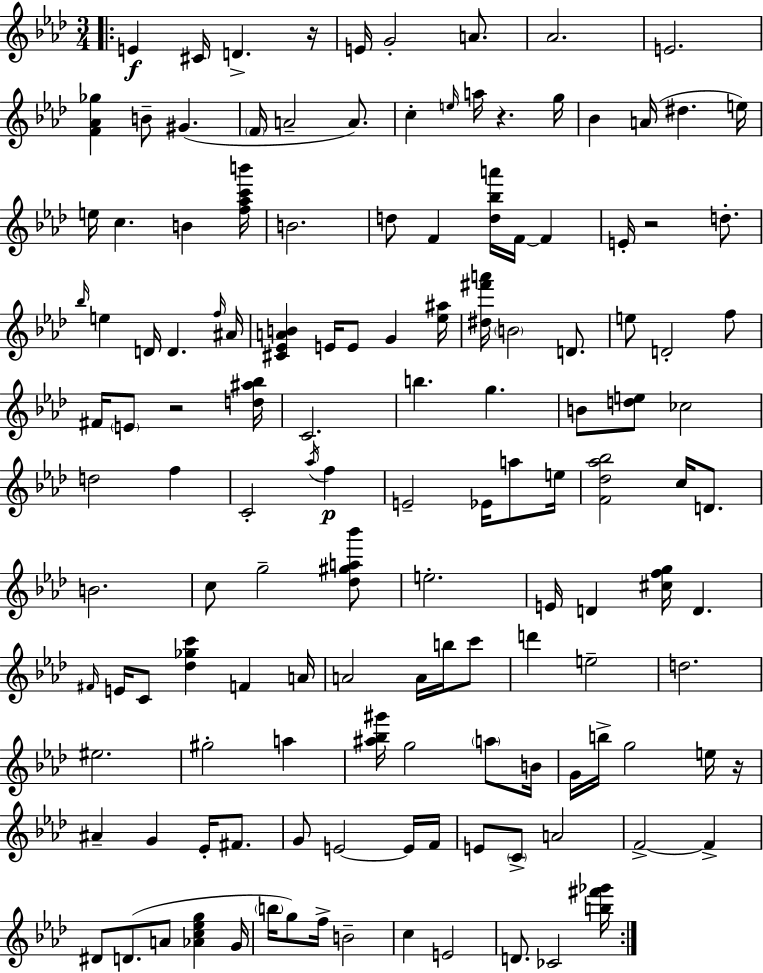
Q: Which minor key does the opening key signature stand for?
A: F minor